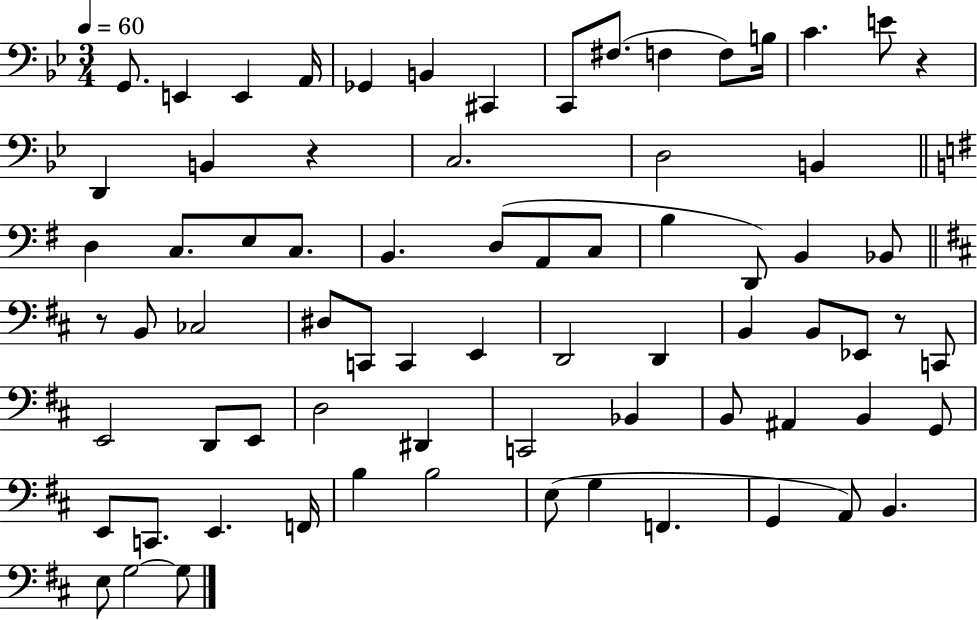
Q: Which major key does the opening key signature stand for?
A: Bb major